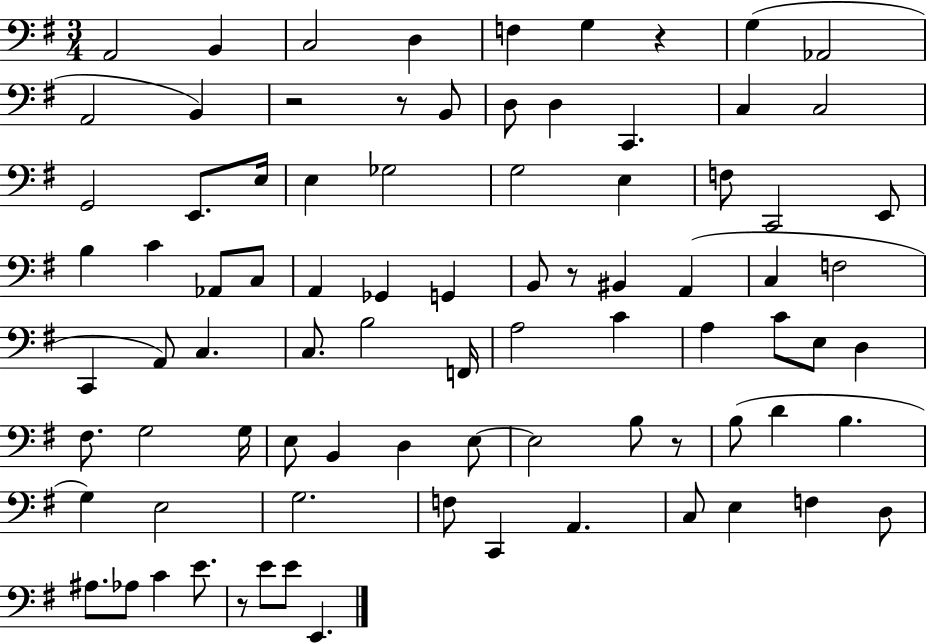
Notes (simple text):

A2/h B2/q C3/h D3/q F3/q G3/q R/q G3/q Ab2/h A2/h B2/q R/h R/e B2/e D3/e D3/q C2/q. C3/q C3/h G2/h E2/e. E3/s E3/q Gb3/h G3/h E3/q F3/e C2/h E2/e B3/q C4/q Ab2/e C3/e A2/q Gb2/q G2/q B2/e R/e B#2/q A2/q C3/q F3/h C2/q A2/e C3/q. C3/e. B3/h F2/s A3/h C4/q A3/q C4/e E3/e D3/q F#3/e. G3/h G3/s E3/e B2/q D3/q E3/e E3/h B3/e R/e B3/e D4/q B3/q. G3/q E3/h G3/h. F3/e C2/q A2/q. C3/e E3/q F3/q D3/e A#3/e. Ab3/e C4/q E4/e. R/e E4/e E4/e E2/q.